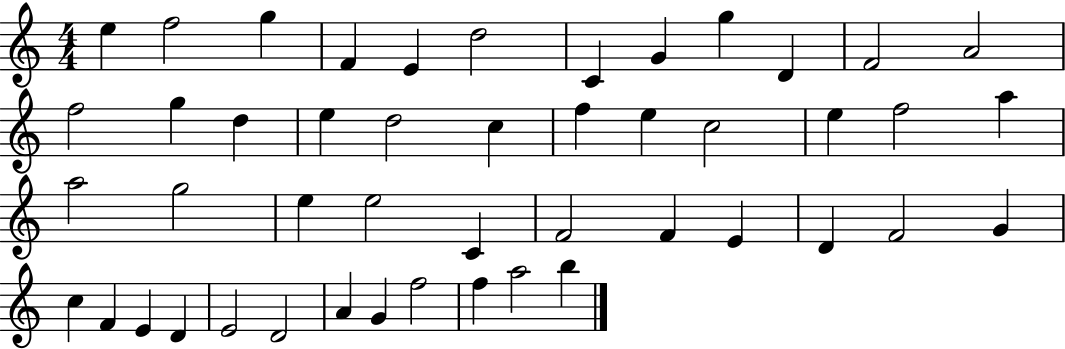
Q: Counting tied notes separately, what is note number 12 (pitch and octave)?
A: A4